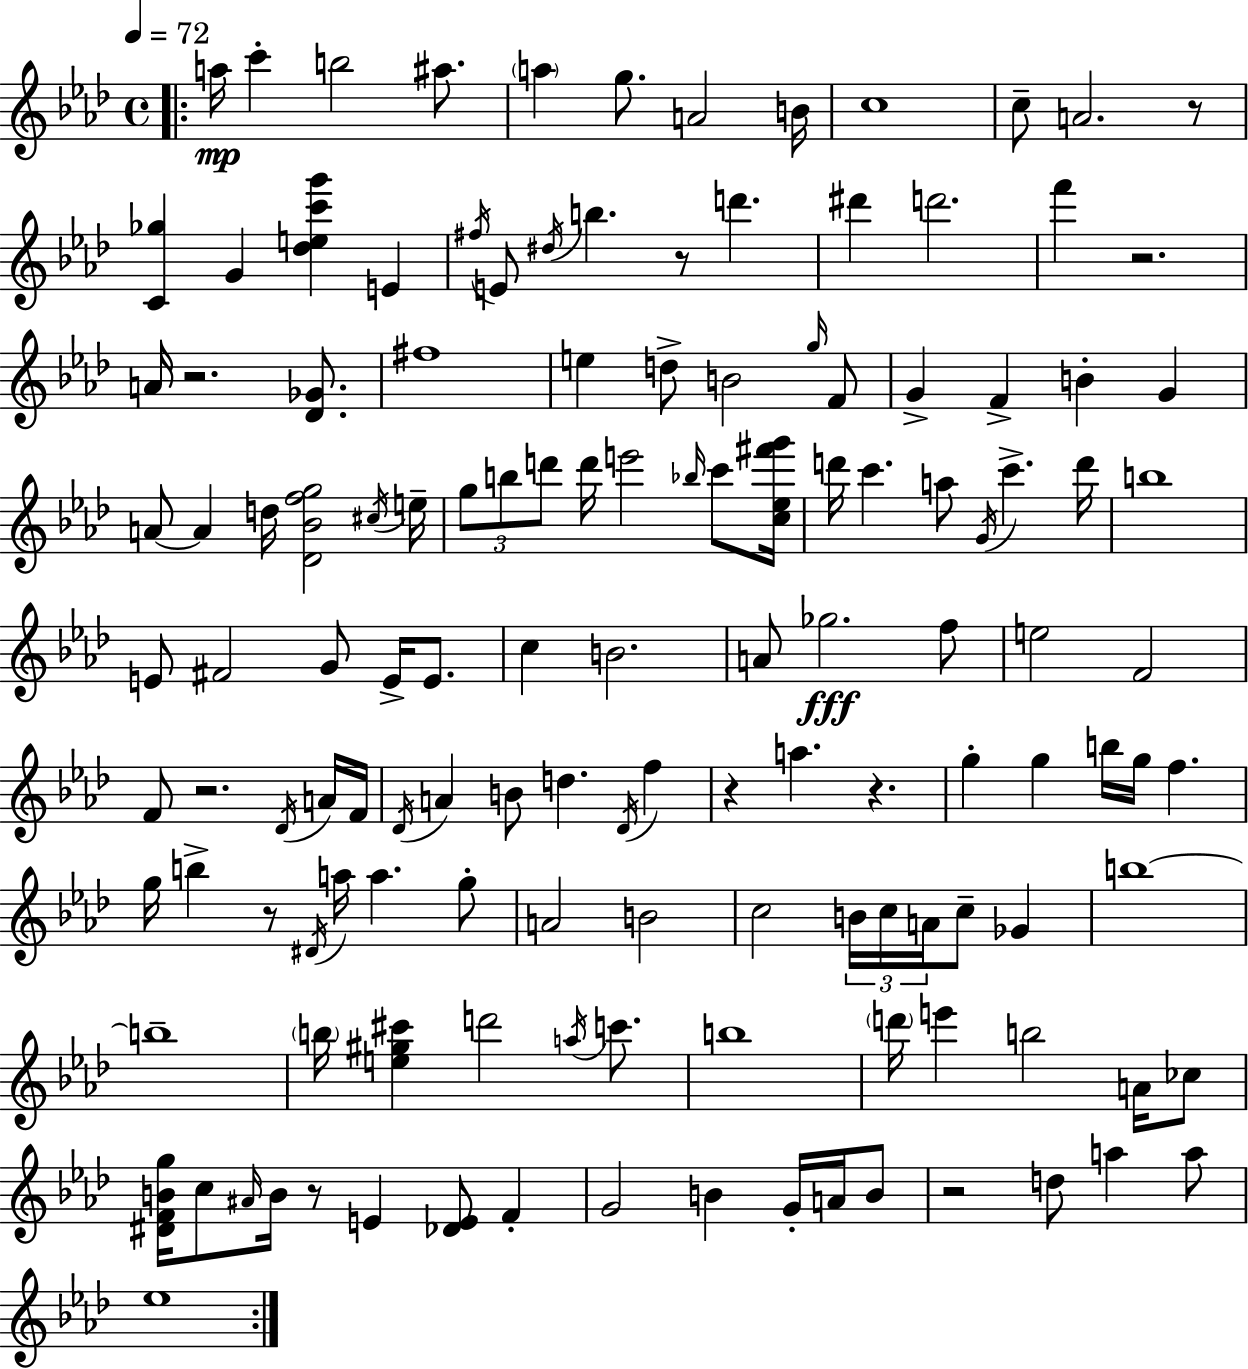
X:1
T:
M:C
L:1/8
Q:1/4=72
K:Fm
|: !mp!=a/2 .c'2 =b4 ^a3/2 | =a2 g3/2 =A4 =B/2 | c8 | !tenuto!c =A6 z |
[C_g]2 =G2 [d=ec'=g']2 =E2 | {/^f/2} =E {/^d/2} =b3 z =d'3 | ^d'2 =d'6 | f'2 z6 |
=A/2 z6 [D_G]3/2 | ^f8 | =e2 !accent!=d =B4 {g/2} F | !accent!G2 !accent!F2 .=B2 G2 |
=A- =A2 =d/2 [_DBfg]4 {/^c/2} !tenuto!=e/2 | (3g =b =d' =d'/2 =e'4 {_b/2} c' [c_e^f'g']/2 | =d'/2 c'3 =a {/G/2} !accent!c'3 =d'/2 | =b8 |
=E ^F4 G !accent!=E/2 =E3/2 | c2 =B6 | =A !fff!_g6 f | =e4 F4 |
F z6 {/D/2} =A/2 F/2 | {/D/2} =A2 =B =d3 {/_D/2} f2 | z2 =a3 z3 | .g2 g2 =b/2 g/2 f3 |
g/2 !accent!=b2 z {/^D/2} =a/2 =a3 .g | =A4 =B4 | c4 (3=B/2 c/2 =A/2 !tenuto!c _G2 | =b8- |
!tenuto!=b8 | =b/2 [=e^g^c']2 =d'4 {/=a/2} =c'3/2 | =b8 | =d'/2 =e'2 =b4 =A/2 _c |
[^DF=Bg]/2 c {^A/2} =B/2 z =E2 [_D=E] .F2 | G4 =B2 .G/2 =A/2 =B | z4 =d =a2 =a | e8 :|